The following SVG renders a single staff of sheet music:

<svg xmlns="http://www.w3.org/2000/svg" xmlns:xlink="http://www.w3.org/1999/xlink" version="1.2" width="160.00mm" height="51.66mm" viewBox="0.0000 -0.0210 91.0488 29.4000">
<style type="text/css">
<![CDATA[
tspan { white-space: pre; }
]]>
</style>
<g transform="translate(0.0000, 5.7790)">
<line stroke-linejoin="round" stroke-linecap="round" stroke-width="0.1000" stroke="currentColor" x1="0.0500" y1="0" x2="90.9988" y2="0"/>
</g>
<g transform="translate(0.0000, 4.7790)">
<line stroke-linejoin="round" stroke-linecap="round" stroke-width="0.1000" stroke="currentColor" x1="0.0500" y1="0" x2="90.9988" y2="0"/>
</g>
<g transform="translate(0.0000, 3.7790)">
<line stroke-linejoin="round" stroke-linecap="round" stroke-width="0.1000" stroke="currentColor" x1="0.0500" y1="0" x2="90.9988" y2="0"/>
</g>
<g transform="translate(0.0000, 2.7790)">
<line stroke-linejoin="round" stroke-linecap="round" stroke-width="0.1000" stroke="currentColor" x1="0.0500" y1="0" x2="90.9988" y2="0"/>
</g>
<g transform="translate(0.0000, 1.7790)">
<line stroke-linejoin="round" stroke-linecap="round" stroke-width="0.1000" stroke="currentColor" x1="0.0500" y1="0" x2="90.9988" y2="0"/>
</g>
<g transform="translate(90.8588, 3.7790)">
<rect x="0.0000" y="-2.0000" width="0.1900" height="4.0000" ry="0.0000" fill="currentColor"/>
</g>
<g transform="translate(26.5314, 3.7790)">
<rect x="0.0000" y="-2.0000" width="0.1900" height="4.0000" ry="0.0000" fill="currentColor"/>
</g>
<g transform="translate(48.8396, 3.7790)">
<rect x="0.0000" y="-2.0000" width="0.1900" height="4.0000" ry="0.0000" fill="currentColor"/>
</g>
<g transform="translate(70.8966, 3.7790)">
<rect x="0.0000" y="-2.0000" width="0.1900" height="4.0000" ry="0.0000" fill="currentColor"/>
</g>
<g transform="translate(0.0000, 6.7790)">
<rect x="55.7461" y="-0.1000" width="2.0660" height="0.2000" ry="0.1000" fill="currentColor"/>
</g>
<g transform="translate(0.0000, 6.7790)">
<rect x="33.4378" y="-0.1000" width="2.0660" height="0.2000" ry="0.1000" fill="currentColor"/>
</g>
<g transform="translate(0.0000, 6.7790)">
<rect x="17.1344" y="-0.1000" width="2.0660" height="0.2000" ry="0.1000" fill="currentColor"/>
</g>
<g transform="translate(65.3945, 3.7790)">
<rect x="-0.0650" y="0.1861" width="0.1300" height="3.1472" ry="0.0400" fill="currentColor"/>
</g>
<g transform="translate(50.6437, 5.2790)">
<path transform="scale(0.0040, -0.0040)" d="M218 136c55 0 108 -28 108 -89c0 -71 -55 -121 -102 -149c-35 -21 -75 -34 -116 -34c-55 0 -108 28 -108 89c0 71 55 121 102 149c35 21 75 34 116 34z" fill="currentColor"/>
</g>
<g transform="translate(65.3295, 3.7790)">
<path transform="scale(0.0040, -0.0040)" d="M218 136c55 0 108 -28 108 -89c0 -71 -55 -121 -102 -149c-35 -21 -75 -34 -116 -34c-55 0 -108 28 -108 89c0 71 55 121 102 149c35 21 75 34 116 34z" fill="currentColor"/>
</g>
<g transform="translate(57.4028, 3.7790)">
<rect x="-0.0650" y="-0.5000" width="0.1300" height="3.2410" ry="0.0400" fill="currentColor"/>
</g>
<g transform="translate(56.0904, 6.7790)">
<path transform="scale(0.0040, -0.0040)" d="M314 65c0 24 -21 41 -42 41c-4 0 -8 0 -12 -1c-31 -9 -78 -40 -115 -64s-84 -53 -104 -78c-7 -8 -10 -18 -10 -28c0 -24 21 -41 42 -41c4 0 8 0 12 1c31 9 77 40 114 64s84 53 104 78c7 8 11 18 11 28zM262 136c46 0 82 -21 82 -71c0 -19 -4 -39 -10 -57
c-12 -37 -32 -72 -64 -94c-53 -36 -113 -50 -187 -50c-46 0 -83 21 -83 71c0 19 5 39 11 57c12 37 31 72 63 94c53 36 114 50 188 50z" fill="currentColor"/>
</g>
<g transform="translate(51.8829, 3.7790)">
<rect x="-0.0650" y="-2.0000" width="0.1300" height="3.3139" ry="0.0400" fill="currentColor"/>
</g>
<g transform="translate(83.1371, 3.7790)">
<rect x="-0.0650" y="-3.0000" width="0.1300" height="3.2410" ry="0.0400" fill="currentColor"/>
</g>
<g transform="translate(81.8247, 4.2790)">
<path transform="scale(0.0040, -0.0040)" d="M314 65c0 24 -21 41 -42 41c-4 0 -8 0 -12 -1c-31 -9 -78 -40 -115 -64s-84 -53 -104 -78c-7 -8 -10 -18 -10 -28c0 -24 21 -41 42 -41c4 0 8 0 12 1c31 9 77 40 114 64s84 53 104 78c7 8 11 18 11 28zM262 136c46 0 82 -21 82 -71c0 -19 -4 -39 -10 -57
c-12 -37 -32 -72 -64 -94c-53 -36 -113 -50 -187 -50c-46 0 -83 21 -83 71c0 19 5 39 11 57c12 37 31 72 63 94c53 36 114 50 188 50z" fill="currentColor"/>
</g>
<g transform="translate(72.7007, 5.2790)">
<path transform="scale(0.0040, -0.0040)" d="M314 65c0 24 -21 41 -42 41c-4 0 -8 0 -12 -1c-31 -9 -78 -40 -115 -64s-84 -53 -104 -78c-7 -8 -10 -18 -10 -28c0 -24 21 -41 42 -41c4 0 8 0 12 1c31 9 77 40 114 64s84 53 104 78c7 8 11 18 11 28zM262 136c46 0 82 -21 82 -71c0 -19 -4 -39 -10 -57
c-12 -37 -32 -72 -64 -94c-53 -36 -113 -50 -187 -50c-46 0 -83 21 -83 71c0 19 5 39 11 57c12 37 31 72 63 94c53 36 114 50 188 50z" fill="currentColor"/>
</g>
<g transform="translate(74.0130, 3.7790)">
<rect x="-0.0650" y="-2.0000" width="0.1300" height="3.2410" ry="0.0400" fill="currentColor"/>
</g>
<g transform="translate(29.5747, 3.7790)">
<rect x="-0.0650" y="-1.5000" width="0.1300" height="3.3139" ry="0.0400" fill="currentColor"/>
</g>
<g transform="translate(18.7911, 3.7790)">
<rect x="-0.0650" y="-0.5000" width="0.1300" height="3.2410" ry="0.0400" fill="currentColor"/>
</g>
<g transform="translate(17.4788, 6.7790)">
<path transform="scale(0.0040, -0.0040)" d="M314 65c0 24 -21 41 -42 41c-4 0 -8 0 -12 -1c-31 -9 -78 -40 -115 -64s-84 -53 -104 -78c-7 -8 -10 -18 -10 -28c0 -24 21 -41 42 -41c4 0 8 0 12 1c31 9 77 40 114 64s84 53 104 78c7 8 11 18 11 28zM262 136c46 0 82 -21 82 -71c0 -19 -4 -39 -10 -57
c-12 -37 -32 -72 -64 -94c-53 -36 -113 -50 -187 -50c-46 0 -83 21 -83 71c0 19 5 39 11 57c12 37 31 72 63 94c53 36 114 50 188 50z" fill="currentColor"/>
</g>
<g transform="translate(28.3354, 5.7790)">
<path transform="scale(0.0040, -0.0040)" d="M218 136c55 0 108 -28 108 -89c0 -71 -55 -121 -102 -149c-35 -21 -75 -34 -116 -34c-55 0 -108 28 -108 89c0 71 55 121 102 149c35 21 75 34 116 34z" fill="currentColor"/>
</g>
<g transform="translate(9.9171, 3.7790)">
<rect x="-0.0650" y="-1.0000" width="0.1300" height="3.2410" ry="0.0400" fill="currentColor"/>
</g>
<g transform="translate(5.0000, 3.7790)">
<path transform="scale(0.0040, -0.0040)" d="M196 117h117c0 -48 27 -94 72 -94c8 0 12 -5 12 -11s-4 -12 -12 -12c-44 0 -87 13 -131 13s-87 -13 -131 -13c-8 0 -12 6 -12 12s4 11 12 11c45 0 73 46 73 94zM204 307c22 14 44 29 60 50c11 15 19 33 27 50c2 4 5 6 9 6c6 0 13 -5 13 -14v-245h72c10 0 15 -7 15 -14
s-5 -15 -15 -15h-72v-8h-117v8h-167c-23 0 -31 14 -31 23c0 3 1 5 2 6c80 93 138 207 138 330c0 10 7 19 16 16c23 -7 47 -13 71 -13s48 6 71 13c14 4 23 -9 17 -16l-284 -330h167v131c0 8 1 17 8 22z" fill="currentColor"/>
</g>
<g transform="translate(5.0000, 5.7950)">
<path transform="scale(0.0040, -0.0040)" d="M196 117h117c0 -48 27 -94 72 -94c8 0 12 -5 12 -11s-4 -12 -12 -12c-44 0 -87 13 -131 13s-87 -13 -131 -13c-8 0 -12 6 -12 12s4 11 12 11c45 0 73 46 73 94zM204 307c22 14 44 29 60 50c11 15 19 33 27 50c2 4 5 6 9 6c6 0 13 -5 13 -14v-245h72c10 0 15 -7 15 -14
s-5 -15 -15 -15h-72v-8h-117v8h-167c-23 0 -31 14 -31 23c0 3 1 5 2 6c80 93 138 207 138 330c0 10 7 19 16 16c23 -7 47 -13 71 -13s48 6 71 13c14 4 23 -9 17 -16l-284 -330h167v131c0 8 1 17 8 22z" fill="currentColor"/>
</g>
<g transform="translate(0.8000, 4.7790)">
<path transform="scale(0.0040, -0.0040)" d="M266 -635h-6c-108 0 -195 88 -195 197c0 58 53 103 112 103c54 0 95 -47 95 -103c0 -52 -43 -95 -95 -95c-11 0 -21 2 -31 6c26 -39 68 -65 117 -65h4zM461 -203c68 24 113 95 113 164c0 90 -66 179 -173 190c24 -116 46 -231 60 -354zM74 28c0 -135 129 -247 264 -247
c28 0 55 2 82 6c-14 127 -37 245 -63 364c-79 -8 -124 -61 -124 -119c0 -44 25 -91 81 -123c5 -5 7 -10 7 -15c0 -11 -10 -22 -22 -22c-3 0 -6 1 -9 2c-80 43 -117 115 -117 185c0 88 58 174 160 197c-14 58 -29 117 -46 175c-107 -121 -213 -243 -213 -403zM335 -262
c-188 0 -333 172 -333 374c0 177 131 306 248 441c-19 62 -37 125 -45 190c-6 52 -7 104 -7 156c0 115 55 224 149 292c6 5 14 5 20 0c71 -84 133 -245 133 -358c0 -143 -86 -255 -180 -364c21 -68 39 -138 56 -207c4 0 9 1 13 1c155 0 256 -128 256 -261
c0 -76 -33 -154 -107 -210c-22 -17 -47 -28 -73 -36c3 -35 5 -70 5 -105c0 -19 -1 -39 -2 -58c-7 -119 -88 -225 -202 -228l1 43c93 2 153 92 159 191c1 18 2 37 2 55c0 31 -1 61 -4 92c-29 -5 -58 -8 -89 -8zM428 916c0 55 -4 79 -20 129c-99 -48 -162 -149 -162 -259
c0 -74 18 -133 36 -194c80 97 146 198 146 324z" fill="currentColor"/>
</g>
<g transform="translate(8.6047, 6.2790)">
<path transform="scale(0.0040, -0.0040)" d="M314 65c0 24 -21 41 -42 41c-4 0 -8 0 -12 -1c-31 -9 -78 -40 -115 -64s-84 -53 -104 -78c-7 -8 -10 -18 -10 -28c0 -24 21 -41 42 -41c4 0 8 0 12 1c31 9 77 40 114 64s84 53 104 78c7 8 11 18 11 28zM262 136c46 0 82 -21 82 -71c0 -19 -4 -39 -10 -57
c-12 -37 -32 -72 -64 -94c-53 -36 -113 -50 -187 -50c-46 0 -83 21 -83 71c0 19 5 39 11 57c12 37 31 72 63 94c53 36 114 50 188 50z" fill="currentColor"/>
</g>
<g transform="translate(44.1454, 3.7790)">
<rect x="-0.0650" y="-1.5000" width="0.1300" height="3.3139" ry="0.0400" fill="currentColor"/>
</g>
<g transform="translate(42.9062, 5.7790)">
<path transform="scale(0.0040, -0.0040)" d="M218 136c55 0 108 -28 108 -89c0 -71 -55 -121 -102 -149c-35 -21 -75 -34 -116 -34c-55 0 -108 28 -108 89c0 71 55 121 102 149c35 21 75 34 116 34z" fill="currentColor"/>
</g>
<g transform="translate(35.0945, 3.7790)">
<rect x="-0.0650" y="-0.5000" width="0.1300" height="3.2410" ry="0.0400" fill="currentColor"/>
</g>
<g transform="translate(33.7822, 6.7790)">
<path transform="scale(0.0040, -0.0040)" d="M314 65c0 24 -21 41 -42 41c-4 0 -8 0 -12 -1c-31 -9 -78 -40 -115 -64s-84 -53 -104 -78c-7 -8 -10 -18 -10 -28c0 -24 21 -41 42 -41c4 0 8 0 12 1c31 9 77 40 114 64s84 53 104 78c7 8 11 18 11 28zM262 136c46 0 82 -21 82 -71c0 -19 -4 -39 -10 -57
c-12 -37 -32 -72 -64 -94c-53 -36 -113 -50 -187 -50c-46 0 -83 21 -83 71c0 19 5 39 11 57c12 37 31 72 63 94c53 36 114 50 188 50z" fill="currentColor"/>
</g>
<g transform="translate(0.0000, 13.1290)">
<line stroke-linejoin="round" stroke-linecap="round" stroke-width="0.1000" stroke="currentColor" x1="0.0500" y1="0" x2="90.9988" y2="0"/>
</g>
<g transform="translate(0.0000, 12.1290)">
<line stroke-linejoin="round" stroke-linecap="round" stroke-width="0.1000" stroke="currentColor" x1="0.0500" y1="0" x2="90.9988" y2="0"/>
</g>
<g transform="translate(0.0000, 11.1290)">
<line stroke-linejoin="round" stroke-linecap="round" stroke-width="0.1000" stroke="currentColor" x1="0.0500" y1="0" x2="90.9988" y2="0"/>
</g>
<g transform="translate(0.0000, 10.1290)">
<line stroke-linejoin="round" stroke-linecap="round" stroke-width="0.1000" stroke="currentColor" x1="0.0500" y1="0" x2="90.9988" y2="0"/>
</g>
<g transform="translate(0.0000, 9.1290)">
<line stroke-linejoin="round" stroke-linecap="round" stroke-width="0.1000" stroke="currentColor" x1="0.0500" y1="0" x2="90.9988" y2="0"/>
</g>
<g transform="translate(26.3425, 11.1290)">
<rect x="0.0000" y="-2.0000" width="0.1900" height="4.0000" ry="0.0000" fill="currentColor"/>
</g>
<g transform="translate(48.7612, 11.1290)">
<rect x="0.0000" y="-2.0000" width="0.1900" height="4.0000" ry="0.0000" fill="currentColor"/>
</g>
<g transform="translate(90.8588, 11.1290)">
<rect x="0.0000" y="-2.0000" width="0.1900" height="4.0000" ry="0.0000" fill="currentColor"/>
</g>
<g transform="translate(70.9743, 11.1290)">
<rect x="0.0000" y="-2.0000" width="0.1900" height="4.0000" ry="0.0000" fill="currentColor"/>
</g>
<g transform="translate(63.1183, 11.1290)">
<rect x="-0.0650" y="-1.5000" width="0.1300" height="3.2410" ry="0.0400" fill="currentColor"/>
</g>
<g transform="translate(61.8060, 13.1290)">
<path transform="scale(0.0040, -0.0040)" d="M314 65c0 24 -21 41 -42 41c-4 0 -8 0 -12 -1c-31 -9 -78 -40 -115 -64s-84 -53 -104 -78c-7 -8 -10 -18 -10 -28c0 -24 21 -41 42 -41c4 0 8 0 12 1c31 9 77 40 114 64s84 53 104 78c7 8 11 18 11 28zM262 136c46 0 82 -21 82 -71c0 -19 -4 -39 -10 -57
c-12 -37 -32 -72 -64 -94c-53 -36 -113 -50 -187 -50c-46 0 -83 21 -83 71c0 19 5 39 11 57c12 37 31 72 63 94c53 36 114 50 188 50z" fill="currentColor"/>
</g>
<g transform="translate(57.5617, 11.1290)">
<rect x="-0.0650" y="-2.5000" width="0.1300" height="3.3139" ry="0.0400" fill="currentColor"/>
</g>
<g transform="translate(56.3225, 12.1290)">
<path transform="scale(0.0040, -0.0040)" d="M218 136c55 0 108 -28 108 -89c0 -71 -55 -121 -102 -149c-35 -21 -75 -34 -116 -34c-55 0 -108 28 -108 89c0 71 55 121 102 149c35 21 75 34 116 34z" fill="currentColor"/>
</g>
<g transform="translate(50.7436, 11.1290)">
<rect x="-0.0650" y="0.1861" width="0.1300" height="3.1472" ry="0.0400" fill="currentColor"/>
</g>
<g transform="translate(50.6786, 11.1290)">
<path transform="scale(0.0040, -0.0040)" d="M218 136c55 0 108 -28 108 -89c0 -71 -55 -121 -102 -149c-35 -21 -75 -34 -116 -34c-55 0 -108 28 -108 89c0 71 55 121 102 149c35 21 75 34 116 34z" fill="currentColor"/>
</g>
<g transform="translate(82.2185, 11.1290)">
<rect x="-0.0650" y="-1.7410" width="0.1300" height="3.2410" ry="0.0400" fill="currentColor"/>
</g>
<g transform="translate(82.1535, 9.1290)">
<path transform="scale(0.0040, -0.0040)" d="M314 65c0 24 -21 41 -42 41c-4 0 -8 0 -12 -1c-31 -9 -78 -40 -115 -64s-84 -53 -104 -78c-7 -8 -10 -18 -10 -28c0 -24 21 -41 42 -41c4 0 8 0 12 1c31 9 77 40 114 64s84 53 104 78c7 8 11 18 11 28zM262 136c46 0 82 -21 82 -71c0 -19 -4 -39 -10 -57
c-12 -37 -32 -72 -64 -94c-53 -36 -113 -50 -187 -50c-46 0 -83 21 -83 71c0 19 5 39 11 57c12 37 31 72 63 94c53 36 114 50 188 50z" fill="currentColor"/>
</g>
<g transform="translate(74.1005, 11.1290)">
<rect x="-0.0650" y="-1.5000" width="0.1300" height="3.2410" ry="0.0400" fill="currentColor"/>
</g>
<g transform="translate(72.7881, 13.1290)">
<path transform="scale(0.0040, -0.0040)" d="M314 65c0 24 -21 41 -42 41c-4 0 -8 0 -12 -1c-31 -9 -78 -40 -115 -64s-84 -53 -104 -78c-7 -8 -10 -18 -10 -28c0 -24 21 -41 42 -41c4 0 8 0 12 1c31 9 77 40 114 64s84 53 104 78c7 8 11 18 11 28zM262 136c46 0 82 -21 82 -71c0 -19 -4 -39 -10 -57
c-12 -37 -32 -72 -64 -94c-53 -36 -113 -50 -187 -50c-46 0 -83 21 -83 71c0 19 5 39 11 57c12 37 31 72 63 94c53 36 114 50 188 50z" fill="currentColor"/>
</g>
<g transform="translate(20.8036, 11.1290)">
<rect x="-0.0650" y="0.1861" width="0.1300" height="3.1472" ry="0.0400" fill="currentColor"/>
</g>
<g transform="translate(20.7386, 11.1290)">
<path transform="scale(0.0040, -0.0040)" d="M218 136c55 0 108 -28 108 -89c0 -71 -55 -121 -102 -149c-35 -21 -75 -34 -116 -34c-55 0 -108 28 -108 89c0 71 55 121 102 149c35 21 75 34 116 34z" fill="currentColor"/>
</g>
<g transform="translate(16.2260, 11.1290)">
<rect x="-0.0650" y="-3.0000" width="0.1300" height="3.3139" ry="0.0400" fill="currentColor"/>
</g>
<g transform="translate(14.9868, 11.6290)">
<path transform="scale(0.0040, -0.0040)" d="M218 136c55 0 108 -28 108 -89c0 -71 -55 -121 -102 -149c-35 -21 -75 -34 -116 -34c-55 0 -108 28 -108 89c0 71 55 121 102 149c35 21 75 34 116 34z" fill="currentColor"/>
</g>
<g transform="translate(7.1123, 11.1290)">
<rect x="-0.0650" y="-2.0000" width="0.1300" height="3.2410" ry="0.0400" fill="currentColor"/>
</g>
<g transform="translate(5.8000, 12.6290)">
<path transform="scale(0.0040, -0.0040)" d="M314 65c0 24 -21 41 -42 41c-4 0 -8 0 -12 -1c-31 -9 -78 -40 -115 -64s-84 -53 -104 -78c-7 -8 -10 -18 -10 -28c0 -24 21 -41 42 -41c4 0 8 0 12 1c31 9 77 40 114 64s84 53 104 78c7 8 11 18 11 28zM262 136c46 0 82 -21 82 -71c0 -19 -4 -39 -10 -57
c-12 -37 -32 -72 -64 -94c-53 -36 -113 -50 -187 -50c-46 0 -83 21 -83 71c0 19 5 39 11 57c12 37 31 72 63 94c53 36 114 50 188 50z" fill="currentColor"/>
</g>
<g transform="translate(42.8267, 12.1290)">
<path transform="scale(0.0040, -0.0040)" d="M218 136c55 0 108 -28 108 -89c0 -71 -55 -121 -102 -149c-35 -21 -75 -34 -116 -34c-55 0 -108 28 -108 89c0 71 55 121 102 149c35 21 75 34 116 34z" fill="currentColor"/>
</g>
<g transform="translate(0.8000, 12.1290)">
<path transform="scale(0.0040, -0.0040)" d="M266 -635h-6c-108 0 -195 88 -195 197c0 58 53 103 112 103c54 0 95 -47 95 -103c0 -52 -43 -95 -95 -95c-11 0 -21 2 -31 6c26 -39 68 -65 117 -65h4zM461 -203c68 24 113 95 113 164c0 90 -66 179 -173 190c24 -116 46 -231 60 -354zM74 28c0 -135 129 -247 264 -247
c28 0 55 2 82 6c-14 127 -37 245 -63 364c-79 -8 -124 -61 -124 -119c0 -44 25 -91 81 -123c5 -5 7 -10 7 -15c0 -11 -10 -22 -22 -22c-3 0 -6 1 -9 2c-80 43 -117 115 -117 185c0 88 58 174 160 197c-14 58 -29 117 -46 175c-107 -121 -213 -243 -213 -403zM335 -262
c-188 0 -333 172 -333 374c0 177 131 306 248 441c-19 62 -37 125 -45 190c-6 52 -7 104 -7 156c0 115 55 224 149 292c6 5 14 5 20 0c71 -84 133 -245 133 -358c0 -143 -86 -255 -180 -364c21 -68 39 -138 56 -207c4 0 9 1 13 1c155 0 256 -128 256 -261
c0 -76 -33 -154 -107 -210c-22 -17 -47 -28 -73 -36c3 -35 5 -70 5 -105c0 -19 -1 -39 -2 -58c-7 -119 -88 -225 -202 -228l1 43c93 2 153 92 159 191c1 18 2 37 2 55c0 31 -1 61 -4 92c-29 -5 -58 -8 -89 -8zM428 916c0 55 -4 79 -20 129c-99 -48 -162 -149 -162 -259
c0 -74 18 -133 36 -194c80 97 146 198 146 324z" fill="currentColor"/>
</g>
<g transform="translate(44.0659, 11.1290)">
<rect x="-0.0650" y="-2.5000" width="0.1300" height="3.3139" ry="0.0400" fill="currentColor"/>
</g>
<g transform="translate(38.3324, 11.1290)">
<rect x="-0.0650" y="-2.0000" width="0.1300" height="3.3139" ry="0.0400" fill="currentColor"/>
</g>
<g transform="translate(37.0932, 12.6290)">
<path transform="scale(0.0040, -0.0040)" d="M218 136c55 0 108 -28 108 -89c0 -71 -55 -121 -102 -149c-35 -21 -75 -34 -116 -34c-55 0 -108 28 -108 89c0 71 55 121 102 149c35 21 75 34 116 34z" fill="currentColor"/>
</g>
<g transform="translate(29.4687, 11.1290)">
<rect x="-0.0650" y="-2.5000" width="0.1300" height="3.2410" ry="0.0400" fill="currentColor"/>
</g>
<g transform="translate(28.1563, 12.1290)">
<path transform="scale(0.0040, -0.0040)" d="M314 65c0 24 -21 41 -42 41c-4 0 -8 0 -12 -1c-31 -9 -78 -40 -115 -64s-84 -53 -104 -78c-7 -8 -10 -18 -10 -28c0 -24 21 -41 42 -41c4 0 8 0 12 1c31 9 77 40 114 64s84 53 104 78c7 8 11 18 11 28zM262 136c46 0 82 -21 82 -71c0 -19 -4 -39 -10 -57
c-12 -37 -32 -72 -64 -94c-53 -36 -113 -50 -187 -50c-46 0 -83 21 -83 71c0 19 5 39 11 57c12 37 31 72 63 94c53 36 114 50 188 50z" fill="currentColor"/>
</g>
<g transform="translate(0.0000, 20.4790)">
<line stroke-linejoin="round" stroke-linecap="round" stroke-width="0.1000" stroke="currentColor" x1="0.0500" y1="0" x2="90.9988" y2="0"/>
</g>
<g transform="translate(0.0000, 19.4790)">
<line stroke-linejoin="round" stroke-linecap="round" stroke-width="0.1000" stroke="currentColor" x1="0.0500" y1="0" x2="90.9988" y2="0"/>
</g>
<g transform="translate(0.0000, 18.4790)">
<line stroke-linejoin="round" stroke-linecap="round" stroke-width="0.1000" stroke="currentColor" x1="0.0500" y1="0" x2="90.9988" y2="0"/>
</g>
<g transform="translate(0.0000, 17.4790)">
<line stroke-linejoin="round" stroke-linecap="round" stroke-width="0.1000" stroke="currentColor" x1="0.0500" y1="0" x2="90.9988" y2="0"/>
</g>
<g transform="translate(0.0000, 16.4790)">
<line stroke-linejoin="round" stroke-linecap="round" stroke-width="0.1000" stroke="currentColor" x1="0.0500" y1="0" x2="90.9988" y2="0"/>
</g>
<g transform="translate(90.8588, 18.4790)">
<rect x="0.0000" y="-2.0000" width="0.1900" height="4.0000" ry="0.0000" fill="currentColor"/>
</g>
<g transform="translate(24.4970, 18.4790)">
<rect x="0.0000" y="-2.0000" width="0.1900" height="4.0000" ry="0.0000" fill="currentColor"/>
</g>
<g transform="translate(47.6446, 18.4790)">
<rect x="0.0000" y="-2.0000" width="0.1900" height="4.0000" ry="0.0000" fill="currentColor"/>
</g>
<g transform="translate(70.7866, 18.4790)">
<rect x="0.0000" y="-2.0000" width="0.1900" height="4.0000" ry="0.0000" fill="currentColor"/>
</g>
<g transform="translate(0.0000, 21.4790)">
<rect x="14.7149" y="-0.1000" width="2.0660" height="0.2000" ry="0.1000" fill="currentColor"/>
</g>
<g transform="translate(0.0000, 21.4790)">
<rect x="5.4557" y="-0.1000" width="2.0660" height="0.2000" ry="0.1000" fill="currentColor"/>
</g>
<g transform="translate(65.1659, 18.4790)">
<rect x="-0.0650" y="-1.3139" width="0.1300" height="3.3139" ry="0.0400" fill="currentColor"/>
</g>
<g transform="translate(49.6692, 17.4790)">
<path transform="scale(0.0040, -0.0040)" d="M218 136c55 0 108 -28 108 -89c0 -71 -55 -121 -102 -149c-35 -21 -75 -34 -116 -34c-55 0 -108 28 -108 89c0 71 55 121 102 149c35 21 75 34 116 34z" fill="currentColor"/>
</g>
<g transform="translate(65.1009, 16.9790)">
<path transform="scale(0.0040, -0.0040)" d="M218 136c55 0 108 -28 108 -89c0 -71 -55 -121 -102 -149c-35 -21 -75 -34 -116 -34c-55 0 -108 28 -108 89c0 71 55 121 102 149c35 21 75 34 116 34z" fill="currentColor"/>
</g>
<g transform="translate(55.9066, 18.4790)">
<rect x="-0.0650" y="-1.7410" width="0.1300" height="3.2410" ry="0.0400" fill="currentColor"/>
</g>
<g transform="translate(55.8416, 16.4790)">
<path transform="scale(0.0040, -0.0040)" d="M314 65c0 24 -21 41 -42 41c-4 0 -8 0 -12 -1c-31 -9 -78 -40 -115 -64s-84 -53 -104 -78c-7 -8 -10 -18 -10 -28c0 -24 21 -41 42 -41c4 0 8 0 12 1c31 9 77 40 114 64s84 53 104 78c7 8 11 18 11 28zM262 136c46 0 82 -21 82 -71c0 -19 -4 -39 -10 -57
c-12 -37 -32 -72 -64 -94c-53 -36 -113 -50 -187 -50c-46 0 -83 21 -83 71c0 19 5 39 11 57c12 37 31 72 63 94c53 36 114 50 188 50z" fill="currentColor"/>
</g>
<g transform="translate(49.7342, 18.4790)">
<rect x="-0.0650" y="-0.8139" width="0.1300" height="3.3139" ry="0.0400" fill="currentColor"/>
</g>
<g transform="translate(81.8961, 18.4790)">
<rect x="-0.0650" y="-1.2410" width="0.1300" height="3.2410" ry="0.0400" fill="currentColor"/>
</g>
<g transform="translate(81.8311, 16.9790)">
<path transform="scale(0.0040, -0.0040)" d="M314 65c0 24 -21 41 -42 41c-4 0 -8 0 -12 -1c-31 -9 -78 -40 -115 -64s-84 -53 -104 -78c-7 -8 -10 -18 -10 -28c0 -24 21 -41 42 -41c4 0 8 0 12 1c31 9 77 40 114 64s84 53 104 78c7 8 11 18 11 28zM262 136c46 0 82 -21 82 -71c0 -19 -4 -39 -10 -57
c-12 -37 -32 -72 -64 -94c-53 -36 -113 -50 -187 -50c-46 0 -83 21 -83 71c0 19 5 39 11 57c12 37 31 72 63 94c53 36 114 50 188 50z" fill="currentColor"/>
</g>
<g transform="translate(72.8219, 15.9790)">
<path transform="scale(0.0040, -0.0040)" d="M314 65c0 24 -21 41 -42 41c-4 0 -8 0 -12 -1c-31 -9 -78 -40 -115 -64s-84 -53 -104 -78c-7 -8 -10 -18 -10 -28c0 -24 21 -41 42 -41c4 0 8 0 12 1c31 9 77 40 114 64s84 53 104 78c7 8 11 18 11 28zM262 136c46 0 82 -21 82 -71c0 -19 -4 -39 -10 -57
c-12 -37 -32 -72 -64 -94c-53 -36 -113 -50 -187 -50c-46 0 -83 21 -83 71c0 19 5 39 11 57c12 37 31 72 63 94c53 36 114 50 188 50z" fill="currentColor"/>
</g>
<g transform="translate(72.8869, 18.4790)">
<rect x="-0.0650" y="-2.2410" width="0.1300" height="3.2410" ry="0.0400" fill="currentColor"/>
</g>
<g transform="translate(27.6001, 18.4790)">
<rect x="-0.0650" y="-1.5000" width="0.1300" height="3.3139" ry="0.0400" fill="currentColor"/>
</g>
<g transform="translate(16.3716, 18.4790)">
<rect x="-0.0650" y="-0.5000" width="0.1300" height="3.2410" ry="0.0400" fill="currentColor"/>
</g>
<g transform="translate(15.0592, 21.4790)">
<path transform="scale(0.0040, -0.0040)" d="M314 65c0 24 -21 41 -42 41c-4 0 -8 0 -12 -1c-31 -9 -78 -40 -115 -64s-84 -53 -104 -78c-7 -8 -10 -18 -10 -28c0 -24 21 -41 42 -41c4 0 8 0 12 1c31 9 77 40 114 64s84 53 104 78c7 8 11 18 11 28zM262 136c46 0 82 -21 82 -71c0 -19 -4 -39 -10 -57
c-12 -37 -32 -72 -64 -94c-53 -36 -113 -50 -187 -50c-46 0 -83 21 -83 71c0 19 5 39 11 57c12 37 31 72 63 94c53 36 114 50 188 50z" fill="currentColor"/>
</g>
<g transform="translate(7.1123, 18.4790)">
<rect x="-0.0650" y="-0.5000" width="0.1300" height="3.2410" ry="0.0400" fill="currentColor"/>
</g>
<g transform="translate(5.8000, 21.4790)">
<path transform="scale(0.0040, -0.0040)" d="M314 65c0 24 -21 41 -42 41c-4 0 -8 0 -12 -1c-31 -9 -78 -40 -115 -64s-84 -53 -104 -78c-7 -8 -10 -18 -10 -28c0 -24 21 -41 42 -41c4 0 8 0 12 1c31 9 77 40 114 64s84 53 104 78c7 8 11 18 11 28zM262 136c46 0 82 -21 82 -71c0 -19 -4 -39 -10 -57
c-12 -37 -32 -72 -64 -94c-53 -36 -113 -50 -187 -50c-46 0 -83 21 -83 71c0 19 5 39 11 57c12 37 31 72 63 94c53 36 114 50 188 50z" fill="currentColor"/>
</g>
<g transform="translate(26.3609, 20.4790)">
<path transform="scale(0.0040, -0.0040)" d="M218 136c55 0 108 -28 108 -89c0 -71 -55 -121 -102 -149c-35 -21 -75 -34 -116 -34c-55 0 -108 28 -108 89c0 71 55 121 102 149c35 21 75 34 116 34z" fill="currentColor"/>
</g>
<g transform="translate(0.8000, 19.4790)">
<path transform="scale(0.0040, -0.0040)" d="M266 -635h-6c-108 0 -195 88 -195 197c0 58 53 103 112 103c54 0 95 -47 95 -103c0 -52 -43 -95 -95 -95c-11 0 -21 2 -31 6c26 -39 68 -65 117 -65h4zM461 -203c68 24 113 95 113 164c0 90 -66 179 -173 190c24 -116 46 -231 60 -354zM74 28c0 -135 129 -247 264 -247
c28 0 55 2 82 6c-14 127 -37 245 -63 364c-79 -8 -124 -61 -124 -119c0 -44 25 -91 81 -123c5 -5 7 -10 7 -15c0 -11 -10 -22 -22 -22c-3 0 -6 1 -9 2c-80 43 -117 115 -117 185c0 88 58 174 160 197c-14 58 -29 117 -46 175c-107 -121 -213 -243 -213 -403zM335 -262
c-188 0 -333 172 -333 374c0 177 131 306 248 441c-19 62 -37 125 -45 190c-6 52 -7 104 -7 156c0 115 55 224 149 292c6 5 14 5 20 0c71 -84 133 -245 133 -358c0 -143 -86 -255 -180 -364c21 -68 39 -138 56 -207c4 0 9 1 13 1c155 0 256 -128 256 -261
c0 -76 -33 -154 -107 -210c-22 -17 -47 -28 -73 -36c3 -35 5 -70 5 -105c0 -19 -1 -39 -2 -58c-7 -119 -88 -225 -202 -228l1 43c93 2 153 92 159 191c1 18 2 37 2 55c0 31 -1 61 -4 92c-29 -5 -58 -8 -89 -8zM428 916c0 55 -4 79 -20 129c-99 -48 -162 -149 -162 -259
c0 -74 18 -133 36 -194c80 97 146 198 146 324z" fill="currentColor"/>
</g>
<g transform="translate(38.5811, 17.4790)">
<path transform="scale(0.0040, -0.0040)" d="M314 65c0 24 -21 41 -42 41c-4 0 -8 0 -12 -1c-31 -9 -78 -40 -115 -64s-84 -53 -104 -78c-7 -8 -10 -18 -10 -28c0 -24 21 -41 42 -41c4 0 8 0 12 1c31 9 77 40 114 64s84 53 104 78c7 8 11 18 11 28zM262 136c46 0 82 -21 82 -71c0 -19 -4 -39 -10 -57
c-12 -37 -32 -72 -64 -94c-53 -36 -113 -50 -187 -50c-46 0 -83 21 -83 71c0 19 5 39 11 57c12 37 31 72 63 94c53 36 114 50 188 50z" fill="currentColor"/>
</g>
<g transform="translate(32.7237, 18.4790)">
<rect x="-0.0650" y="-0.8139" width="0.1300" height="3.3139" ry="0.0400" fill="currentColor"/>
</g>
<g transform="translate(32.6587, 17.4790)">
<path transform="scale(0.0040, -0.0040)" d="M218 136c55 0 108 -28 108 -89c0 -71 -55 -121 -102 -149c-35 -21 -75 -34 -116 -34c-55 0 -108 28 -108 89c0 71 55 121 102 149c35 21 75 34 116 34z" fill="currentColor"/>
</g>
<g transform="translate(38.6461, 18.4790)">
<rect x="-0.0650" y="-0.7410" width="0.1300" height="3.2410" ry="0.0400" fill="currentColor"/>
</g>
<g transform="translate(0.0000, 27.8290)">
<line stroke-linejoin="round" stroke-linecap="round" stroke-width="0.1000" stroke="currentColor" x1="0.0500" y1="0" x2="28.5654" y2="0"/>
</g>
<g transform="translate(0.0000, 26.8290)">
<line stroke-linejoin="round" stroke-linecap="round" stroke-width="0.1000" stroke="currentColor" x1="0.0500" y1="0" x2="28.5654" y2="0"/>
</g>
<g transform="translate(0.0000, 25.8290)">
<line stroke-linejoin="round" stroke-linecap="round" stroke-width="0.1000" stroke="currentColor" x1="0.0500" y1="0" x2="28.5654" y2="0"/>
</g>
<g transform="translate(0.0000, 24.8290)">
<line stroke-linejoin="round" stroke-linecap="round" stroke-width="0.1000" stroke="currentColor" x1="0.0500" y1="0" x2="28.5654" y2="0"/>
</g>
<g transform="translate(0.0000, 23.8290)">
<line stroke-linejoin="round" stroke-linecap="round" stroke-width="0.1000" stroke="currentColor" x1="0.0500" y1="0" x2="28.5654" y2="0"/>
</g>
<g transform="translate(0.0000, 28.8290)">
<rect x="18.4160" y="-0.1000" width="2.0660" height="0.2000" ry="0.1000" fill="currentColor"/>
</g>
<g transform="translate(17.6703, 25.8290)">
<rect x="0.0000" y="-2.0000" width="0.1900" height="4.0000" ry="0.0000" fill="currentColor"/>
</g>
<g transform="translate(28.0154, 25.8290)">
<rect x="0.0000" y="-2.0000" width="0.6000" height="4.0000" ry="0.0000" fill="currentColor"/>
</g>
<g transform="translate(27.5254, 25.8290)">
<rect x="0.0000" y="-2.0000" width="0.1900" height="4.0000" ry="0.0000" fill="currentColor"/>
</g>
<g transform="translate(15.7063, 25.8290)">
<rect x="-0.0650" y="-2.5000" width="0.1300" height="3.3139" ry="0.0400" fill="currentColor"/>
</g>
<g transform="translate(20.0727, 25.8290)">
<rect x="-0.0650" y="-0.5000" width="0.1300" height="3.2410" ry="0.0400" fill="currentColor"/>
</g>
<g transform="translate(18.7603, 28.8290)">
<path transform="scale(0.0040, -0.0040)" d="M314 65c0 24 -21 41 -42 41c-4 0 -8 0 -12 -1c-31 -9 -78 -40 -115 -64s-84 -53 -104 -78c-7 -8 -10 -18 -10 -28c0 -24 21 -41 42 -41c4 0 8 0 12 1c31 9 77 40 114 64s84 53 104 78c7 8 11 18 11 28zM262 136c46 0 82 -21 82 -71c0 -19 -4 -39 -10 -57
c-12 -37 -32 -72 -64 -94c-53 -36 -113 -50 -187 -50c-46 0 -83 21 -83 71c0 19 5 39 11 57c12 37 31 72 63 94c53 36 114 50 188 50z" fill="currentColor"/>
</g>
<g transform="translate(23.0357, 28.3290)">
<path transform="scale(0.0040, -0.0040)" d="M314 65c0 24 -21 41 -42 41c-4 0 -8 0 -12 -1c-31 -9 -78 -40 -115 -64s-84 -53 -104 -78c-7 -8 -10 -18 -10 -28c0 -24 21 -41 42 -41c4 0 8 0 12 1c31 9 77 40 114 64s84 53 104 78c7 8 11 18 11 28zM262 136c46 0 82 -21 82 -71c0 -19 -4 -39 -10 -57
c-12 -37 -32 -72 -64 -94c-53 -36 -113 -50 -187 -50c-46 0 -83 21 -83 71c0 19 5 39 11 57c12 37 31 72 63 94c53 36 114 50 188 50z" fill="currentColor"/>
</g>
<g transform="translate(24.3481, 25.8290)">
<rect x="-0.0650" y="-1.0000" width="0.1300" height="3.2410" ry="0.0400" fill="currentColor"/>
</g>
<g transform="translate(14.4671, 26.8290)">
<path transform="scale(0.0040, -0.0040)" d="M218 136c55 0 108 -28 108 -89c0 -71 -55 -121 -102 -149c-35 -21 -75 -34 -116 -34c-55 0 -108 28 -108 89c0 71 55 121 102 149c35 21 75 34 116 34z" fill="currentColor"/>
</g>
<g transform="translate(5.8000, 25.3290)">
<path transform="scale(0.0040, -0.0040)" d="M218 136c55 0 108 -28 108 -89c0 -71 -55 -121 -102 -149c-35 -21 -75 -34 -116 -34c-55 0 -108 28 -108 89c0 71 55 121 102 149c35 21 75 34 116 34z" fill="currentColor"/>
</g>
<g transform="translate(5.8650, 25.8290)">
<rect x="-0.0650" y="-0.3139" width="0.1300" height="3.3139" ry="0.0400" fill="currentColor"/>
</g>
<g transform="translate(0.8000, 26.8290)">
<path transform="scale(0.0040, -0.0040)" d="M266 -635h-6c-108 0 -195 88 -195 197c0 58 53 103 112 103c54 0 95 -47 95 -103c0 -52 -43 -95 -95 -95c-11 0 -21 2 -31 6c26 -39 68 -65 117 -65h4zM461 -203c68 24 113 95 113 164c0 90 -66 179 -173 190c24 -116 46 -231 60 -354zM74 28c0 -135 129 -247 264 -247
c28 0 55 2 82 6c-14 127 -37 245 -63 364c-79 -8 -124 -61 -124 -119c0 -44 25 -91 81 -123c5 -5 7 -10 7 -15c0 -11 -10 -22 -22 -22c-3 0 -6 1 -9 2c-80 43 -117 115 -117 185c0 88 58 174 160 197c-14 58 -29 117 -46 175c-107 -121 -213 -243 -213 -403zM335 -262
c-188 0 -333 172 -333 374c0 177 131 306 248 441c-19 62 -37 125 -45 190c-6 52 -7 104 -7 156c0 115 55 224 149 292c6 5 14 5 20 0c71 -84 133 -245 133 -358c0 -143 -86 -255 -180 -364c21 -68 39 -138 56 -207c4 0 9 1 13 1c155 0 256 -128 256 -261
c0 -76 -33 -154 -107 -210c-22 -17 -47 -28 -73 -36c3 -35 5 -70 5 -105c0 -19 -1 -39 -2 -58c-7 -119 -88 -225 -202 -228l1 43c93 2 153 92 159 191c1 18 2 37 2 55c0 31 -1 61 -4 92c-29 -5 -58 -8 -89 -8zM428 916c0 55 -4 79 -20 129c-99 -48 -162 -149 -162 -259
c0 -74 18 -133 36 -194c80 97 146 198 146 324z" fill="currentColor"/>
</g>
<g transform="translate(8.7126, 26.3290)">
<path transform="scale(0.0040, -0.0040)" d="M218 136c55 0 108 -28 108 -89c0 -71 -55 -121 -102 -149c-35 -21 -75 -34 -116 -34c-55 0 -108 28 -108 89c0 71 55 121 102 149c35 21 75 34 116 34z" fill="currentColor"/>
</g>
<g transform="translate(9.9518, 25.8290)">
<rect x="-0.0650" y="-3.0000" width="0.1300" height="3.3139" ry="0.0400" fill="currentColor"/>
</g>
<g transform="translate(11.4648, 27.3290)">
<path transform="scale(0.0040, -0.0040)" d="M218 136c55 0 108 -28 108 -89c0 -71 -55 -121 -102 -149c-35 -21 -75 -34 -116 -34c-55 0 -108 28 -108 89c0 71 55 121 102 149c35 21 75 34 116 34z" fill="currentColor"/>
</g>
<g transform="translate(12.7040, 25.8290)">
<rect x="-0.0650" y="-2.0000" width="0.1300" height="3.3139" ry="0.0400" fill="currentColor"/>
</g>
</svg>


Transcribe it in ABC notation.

X:1
T:
M:4/4
L:1/8
K:C
D4 C4 | E2 C4 E2 | F2 C4 B2 | F4 A4 |
F4 A2 B2 | G4 F2 G2 | B2 G2 E4 | E4 f4 |
C4 C4 | E2 d2 d4 | d2 f4 e2 | g4 e4 |
c2 A2 F2 G2 | C4 D4 |]